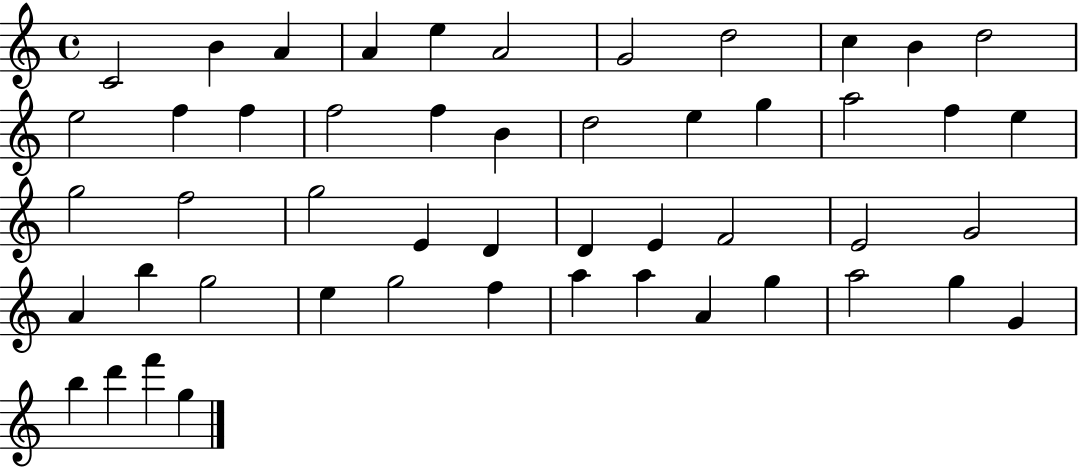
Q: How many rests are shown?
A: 0